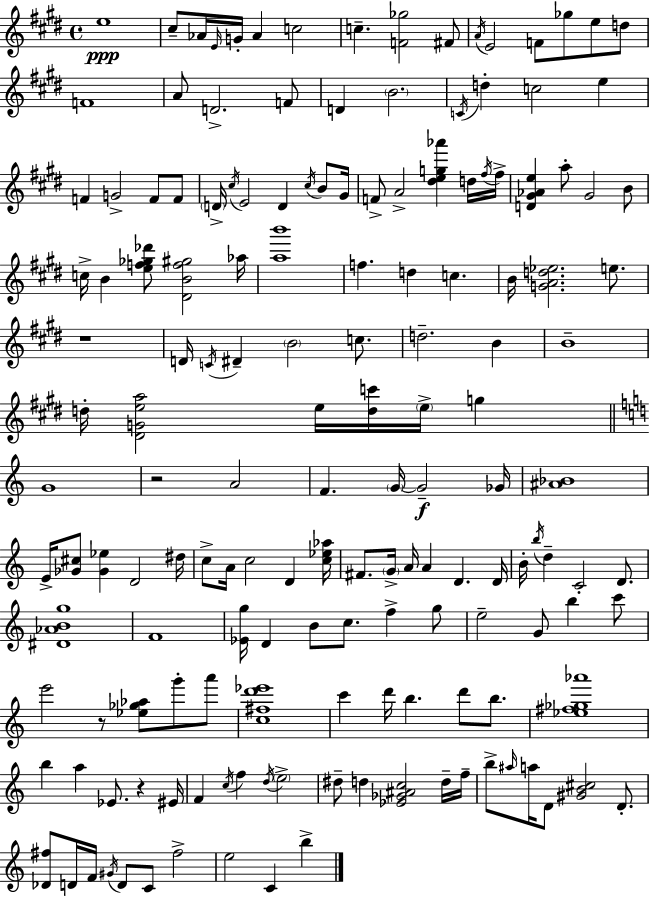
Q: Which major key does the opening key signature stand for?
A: E major